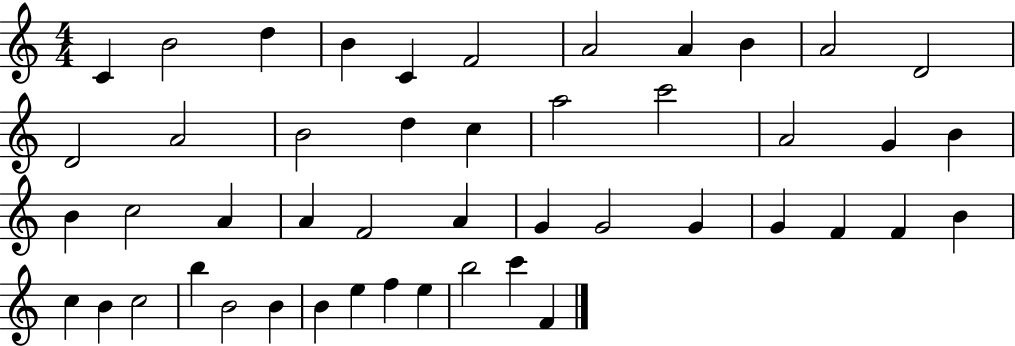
X:1
T:
M:4/4
L:1/8
K:C
C2 B4 d2 | B2 C2 F4 | A4 A2 B2 | A4 D4 |
D4 A4 | B4 d2 c2 | a4 c'4 | A4 G2 B2 |
B2 c4 A2 | A2 F4 A2 | G2 G4 G2 | G2 F2 F2 B2 |
c2 B2 c4 | b2 B4 B2 | B2 e2 f2 e2 | b4 c'2 F2 |]